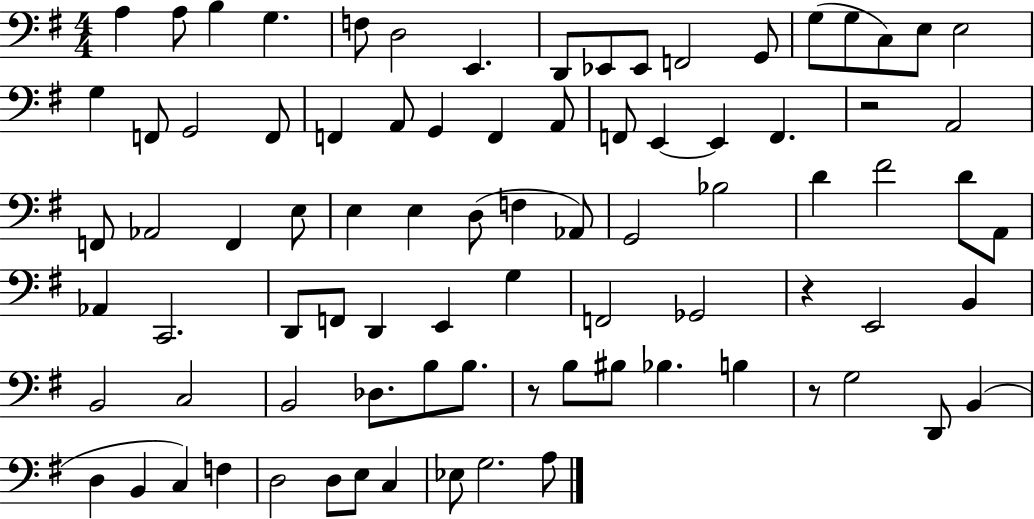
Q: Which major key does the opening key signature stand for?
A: G major